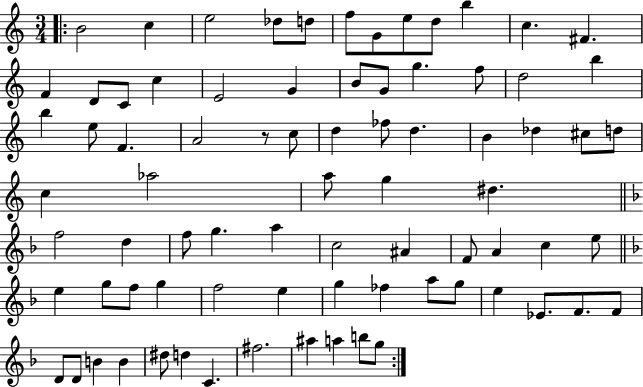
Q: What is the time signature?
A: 3/4